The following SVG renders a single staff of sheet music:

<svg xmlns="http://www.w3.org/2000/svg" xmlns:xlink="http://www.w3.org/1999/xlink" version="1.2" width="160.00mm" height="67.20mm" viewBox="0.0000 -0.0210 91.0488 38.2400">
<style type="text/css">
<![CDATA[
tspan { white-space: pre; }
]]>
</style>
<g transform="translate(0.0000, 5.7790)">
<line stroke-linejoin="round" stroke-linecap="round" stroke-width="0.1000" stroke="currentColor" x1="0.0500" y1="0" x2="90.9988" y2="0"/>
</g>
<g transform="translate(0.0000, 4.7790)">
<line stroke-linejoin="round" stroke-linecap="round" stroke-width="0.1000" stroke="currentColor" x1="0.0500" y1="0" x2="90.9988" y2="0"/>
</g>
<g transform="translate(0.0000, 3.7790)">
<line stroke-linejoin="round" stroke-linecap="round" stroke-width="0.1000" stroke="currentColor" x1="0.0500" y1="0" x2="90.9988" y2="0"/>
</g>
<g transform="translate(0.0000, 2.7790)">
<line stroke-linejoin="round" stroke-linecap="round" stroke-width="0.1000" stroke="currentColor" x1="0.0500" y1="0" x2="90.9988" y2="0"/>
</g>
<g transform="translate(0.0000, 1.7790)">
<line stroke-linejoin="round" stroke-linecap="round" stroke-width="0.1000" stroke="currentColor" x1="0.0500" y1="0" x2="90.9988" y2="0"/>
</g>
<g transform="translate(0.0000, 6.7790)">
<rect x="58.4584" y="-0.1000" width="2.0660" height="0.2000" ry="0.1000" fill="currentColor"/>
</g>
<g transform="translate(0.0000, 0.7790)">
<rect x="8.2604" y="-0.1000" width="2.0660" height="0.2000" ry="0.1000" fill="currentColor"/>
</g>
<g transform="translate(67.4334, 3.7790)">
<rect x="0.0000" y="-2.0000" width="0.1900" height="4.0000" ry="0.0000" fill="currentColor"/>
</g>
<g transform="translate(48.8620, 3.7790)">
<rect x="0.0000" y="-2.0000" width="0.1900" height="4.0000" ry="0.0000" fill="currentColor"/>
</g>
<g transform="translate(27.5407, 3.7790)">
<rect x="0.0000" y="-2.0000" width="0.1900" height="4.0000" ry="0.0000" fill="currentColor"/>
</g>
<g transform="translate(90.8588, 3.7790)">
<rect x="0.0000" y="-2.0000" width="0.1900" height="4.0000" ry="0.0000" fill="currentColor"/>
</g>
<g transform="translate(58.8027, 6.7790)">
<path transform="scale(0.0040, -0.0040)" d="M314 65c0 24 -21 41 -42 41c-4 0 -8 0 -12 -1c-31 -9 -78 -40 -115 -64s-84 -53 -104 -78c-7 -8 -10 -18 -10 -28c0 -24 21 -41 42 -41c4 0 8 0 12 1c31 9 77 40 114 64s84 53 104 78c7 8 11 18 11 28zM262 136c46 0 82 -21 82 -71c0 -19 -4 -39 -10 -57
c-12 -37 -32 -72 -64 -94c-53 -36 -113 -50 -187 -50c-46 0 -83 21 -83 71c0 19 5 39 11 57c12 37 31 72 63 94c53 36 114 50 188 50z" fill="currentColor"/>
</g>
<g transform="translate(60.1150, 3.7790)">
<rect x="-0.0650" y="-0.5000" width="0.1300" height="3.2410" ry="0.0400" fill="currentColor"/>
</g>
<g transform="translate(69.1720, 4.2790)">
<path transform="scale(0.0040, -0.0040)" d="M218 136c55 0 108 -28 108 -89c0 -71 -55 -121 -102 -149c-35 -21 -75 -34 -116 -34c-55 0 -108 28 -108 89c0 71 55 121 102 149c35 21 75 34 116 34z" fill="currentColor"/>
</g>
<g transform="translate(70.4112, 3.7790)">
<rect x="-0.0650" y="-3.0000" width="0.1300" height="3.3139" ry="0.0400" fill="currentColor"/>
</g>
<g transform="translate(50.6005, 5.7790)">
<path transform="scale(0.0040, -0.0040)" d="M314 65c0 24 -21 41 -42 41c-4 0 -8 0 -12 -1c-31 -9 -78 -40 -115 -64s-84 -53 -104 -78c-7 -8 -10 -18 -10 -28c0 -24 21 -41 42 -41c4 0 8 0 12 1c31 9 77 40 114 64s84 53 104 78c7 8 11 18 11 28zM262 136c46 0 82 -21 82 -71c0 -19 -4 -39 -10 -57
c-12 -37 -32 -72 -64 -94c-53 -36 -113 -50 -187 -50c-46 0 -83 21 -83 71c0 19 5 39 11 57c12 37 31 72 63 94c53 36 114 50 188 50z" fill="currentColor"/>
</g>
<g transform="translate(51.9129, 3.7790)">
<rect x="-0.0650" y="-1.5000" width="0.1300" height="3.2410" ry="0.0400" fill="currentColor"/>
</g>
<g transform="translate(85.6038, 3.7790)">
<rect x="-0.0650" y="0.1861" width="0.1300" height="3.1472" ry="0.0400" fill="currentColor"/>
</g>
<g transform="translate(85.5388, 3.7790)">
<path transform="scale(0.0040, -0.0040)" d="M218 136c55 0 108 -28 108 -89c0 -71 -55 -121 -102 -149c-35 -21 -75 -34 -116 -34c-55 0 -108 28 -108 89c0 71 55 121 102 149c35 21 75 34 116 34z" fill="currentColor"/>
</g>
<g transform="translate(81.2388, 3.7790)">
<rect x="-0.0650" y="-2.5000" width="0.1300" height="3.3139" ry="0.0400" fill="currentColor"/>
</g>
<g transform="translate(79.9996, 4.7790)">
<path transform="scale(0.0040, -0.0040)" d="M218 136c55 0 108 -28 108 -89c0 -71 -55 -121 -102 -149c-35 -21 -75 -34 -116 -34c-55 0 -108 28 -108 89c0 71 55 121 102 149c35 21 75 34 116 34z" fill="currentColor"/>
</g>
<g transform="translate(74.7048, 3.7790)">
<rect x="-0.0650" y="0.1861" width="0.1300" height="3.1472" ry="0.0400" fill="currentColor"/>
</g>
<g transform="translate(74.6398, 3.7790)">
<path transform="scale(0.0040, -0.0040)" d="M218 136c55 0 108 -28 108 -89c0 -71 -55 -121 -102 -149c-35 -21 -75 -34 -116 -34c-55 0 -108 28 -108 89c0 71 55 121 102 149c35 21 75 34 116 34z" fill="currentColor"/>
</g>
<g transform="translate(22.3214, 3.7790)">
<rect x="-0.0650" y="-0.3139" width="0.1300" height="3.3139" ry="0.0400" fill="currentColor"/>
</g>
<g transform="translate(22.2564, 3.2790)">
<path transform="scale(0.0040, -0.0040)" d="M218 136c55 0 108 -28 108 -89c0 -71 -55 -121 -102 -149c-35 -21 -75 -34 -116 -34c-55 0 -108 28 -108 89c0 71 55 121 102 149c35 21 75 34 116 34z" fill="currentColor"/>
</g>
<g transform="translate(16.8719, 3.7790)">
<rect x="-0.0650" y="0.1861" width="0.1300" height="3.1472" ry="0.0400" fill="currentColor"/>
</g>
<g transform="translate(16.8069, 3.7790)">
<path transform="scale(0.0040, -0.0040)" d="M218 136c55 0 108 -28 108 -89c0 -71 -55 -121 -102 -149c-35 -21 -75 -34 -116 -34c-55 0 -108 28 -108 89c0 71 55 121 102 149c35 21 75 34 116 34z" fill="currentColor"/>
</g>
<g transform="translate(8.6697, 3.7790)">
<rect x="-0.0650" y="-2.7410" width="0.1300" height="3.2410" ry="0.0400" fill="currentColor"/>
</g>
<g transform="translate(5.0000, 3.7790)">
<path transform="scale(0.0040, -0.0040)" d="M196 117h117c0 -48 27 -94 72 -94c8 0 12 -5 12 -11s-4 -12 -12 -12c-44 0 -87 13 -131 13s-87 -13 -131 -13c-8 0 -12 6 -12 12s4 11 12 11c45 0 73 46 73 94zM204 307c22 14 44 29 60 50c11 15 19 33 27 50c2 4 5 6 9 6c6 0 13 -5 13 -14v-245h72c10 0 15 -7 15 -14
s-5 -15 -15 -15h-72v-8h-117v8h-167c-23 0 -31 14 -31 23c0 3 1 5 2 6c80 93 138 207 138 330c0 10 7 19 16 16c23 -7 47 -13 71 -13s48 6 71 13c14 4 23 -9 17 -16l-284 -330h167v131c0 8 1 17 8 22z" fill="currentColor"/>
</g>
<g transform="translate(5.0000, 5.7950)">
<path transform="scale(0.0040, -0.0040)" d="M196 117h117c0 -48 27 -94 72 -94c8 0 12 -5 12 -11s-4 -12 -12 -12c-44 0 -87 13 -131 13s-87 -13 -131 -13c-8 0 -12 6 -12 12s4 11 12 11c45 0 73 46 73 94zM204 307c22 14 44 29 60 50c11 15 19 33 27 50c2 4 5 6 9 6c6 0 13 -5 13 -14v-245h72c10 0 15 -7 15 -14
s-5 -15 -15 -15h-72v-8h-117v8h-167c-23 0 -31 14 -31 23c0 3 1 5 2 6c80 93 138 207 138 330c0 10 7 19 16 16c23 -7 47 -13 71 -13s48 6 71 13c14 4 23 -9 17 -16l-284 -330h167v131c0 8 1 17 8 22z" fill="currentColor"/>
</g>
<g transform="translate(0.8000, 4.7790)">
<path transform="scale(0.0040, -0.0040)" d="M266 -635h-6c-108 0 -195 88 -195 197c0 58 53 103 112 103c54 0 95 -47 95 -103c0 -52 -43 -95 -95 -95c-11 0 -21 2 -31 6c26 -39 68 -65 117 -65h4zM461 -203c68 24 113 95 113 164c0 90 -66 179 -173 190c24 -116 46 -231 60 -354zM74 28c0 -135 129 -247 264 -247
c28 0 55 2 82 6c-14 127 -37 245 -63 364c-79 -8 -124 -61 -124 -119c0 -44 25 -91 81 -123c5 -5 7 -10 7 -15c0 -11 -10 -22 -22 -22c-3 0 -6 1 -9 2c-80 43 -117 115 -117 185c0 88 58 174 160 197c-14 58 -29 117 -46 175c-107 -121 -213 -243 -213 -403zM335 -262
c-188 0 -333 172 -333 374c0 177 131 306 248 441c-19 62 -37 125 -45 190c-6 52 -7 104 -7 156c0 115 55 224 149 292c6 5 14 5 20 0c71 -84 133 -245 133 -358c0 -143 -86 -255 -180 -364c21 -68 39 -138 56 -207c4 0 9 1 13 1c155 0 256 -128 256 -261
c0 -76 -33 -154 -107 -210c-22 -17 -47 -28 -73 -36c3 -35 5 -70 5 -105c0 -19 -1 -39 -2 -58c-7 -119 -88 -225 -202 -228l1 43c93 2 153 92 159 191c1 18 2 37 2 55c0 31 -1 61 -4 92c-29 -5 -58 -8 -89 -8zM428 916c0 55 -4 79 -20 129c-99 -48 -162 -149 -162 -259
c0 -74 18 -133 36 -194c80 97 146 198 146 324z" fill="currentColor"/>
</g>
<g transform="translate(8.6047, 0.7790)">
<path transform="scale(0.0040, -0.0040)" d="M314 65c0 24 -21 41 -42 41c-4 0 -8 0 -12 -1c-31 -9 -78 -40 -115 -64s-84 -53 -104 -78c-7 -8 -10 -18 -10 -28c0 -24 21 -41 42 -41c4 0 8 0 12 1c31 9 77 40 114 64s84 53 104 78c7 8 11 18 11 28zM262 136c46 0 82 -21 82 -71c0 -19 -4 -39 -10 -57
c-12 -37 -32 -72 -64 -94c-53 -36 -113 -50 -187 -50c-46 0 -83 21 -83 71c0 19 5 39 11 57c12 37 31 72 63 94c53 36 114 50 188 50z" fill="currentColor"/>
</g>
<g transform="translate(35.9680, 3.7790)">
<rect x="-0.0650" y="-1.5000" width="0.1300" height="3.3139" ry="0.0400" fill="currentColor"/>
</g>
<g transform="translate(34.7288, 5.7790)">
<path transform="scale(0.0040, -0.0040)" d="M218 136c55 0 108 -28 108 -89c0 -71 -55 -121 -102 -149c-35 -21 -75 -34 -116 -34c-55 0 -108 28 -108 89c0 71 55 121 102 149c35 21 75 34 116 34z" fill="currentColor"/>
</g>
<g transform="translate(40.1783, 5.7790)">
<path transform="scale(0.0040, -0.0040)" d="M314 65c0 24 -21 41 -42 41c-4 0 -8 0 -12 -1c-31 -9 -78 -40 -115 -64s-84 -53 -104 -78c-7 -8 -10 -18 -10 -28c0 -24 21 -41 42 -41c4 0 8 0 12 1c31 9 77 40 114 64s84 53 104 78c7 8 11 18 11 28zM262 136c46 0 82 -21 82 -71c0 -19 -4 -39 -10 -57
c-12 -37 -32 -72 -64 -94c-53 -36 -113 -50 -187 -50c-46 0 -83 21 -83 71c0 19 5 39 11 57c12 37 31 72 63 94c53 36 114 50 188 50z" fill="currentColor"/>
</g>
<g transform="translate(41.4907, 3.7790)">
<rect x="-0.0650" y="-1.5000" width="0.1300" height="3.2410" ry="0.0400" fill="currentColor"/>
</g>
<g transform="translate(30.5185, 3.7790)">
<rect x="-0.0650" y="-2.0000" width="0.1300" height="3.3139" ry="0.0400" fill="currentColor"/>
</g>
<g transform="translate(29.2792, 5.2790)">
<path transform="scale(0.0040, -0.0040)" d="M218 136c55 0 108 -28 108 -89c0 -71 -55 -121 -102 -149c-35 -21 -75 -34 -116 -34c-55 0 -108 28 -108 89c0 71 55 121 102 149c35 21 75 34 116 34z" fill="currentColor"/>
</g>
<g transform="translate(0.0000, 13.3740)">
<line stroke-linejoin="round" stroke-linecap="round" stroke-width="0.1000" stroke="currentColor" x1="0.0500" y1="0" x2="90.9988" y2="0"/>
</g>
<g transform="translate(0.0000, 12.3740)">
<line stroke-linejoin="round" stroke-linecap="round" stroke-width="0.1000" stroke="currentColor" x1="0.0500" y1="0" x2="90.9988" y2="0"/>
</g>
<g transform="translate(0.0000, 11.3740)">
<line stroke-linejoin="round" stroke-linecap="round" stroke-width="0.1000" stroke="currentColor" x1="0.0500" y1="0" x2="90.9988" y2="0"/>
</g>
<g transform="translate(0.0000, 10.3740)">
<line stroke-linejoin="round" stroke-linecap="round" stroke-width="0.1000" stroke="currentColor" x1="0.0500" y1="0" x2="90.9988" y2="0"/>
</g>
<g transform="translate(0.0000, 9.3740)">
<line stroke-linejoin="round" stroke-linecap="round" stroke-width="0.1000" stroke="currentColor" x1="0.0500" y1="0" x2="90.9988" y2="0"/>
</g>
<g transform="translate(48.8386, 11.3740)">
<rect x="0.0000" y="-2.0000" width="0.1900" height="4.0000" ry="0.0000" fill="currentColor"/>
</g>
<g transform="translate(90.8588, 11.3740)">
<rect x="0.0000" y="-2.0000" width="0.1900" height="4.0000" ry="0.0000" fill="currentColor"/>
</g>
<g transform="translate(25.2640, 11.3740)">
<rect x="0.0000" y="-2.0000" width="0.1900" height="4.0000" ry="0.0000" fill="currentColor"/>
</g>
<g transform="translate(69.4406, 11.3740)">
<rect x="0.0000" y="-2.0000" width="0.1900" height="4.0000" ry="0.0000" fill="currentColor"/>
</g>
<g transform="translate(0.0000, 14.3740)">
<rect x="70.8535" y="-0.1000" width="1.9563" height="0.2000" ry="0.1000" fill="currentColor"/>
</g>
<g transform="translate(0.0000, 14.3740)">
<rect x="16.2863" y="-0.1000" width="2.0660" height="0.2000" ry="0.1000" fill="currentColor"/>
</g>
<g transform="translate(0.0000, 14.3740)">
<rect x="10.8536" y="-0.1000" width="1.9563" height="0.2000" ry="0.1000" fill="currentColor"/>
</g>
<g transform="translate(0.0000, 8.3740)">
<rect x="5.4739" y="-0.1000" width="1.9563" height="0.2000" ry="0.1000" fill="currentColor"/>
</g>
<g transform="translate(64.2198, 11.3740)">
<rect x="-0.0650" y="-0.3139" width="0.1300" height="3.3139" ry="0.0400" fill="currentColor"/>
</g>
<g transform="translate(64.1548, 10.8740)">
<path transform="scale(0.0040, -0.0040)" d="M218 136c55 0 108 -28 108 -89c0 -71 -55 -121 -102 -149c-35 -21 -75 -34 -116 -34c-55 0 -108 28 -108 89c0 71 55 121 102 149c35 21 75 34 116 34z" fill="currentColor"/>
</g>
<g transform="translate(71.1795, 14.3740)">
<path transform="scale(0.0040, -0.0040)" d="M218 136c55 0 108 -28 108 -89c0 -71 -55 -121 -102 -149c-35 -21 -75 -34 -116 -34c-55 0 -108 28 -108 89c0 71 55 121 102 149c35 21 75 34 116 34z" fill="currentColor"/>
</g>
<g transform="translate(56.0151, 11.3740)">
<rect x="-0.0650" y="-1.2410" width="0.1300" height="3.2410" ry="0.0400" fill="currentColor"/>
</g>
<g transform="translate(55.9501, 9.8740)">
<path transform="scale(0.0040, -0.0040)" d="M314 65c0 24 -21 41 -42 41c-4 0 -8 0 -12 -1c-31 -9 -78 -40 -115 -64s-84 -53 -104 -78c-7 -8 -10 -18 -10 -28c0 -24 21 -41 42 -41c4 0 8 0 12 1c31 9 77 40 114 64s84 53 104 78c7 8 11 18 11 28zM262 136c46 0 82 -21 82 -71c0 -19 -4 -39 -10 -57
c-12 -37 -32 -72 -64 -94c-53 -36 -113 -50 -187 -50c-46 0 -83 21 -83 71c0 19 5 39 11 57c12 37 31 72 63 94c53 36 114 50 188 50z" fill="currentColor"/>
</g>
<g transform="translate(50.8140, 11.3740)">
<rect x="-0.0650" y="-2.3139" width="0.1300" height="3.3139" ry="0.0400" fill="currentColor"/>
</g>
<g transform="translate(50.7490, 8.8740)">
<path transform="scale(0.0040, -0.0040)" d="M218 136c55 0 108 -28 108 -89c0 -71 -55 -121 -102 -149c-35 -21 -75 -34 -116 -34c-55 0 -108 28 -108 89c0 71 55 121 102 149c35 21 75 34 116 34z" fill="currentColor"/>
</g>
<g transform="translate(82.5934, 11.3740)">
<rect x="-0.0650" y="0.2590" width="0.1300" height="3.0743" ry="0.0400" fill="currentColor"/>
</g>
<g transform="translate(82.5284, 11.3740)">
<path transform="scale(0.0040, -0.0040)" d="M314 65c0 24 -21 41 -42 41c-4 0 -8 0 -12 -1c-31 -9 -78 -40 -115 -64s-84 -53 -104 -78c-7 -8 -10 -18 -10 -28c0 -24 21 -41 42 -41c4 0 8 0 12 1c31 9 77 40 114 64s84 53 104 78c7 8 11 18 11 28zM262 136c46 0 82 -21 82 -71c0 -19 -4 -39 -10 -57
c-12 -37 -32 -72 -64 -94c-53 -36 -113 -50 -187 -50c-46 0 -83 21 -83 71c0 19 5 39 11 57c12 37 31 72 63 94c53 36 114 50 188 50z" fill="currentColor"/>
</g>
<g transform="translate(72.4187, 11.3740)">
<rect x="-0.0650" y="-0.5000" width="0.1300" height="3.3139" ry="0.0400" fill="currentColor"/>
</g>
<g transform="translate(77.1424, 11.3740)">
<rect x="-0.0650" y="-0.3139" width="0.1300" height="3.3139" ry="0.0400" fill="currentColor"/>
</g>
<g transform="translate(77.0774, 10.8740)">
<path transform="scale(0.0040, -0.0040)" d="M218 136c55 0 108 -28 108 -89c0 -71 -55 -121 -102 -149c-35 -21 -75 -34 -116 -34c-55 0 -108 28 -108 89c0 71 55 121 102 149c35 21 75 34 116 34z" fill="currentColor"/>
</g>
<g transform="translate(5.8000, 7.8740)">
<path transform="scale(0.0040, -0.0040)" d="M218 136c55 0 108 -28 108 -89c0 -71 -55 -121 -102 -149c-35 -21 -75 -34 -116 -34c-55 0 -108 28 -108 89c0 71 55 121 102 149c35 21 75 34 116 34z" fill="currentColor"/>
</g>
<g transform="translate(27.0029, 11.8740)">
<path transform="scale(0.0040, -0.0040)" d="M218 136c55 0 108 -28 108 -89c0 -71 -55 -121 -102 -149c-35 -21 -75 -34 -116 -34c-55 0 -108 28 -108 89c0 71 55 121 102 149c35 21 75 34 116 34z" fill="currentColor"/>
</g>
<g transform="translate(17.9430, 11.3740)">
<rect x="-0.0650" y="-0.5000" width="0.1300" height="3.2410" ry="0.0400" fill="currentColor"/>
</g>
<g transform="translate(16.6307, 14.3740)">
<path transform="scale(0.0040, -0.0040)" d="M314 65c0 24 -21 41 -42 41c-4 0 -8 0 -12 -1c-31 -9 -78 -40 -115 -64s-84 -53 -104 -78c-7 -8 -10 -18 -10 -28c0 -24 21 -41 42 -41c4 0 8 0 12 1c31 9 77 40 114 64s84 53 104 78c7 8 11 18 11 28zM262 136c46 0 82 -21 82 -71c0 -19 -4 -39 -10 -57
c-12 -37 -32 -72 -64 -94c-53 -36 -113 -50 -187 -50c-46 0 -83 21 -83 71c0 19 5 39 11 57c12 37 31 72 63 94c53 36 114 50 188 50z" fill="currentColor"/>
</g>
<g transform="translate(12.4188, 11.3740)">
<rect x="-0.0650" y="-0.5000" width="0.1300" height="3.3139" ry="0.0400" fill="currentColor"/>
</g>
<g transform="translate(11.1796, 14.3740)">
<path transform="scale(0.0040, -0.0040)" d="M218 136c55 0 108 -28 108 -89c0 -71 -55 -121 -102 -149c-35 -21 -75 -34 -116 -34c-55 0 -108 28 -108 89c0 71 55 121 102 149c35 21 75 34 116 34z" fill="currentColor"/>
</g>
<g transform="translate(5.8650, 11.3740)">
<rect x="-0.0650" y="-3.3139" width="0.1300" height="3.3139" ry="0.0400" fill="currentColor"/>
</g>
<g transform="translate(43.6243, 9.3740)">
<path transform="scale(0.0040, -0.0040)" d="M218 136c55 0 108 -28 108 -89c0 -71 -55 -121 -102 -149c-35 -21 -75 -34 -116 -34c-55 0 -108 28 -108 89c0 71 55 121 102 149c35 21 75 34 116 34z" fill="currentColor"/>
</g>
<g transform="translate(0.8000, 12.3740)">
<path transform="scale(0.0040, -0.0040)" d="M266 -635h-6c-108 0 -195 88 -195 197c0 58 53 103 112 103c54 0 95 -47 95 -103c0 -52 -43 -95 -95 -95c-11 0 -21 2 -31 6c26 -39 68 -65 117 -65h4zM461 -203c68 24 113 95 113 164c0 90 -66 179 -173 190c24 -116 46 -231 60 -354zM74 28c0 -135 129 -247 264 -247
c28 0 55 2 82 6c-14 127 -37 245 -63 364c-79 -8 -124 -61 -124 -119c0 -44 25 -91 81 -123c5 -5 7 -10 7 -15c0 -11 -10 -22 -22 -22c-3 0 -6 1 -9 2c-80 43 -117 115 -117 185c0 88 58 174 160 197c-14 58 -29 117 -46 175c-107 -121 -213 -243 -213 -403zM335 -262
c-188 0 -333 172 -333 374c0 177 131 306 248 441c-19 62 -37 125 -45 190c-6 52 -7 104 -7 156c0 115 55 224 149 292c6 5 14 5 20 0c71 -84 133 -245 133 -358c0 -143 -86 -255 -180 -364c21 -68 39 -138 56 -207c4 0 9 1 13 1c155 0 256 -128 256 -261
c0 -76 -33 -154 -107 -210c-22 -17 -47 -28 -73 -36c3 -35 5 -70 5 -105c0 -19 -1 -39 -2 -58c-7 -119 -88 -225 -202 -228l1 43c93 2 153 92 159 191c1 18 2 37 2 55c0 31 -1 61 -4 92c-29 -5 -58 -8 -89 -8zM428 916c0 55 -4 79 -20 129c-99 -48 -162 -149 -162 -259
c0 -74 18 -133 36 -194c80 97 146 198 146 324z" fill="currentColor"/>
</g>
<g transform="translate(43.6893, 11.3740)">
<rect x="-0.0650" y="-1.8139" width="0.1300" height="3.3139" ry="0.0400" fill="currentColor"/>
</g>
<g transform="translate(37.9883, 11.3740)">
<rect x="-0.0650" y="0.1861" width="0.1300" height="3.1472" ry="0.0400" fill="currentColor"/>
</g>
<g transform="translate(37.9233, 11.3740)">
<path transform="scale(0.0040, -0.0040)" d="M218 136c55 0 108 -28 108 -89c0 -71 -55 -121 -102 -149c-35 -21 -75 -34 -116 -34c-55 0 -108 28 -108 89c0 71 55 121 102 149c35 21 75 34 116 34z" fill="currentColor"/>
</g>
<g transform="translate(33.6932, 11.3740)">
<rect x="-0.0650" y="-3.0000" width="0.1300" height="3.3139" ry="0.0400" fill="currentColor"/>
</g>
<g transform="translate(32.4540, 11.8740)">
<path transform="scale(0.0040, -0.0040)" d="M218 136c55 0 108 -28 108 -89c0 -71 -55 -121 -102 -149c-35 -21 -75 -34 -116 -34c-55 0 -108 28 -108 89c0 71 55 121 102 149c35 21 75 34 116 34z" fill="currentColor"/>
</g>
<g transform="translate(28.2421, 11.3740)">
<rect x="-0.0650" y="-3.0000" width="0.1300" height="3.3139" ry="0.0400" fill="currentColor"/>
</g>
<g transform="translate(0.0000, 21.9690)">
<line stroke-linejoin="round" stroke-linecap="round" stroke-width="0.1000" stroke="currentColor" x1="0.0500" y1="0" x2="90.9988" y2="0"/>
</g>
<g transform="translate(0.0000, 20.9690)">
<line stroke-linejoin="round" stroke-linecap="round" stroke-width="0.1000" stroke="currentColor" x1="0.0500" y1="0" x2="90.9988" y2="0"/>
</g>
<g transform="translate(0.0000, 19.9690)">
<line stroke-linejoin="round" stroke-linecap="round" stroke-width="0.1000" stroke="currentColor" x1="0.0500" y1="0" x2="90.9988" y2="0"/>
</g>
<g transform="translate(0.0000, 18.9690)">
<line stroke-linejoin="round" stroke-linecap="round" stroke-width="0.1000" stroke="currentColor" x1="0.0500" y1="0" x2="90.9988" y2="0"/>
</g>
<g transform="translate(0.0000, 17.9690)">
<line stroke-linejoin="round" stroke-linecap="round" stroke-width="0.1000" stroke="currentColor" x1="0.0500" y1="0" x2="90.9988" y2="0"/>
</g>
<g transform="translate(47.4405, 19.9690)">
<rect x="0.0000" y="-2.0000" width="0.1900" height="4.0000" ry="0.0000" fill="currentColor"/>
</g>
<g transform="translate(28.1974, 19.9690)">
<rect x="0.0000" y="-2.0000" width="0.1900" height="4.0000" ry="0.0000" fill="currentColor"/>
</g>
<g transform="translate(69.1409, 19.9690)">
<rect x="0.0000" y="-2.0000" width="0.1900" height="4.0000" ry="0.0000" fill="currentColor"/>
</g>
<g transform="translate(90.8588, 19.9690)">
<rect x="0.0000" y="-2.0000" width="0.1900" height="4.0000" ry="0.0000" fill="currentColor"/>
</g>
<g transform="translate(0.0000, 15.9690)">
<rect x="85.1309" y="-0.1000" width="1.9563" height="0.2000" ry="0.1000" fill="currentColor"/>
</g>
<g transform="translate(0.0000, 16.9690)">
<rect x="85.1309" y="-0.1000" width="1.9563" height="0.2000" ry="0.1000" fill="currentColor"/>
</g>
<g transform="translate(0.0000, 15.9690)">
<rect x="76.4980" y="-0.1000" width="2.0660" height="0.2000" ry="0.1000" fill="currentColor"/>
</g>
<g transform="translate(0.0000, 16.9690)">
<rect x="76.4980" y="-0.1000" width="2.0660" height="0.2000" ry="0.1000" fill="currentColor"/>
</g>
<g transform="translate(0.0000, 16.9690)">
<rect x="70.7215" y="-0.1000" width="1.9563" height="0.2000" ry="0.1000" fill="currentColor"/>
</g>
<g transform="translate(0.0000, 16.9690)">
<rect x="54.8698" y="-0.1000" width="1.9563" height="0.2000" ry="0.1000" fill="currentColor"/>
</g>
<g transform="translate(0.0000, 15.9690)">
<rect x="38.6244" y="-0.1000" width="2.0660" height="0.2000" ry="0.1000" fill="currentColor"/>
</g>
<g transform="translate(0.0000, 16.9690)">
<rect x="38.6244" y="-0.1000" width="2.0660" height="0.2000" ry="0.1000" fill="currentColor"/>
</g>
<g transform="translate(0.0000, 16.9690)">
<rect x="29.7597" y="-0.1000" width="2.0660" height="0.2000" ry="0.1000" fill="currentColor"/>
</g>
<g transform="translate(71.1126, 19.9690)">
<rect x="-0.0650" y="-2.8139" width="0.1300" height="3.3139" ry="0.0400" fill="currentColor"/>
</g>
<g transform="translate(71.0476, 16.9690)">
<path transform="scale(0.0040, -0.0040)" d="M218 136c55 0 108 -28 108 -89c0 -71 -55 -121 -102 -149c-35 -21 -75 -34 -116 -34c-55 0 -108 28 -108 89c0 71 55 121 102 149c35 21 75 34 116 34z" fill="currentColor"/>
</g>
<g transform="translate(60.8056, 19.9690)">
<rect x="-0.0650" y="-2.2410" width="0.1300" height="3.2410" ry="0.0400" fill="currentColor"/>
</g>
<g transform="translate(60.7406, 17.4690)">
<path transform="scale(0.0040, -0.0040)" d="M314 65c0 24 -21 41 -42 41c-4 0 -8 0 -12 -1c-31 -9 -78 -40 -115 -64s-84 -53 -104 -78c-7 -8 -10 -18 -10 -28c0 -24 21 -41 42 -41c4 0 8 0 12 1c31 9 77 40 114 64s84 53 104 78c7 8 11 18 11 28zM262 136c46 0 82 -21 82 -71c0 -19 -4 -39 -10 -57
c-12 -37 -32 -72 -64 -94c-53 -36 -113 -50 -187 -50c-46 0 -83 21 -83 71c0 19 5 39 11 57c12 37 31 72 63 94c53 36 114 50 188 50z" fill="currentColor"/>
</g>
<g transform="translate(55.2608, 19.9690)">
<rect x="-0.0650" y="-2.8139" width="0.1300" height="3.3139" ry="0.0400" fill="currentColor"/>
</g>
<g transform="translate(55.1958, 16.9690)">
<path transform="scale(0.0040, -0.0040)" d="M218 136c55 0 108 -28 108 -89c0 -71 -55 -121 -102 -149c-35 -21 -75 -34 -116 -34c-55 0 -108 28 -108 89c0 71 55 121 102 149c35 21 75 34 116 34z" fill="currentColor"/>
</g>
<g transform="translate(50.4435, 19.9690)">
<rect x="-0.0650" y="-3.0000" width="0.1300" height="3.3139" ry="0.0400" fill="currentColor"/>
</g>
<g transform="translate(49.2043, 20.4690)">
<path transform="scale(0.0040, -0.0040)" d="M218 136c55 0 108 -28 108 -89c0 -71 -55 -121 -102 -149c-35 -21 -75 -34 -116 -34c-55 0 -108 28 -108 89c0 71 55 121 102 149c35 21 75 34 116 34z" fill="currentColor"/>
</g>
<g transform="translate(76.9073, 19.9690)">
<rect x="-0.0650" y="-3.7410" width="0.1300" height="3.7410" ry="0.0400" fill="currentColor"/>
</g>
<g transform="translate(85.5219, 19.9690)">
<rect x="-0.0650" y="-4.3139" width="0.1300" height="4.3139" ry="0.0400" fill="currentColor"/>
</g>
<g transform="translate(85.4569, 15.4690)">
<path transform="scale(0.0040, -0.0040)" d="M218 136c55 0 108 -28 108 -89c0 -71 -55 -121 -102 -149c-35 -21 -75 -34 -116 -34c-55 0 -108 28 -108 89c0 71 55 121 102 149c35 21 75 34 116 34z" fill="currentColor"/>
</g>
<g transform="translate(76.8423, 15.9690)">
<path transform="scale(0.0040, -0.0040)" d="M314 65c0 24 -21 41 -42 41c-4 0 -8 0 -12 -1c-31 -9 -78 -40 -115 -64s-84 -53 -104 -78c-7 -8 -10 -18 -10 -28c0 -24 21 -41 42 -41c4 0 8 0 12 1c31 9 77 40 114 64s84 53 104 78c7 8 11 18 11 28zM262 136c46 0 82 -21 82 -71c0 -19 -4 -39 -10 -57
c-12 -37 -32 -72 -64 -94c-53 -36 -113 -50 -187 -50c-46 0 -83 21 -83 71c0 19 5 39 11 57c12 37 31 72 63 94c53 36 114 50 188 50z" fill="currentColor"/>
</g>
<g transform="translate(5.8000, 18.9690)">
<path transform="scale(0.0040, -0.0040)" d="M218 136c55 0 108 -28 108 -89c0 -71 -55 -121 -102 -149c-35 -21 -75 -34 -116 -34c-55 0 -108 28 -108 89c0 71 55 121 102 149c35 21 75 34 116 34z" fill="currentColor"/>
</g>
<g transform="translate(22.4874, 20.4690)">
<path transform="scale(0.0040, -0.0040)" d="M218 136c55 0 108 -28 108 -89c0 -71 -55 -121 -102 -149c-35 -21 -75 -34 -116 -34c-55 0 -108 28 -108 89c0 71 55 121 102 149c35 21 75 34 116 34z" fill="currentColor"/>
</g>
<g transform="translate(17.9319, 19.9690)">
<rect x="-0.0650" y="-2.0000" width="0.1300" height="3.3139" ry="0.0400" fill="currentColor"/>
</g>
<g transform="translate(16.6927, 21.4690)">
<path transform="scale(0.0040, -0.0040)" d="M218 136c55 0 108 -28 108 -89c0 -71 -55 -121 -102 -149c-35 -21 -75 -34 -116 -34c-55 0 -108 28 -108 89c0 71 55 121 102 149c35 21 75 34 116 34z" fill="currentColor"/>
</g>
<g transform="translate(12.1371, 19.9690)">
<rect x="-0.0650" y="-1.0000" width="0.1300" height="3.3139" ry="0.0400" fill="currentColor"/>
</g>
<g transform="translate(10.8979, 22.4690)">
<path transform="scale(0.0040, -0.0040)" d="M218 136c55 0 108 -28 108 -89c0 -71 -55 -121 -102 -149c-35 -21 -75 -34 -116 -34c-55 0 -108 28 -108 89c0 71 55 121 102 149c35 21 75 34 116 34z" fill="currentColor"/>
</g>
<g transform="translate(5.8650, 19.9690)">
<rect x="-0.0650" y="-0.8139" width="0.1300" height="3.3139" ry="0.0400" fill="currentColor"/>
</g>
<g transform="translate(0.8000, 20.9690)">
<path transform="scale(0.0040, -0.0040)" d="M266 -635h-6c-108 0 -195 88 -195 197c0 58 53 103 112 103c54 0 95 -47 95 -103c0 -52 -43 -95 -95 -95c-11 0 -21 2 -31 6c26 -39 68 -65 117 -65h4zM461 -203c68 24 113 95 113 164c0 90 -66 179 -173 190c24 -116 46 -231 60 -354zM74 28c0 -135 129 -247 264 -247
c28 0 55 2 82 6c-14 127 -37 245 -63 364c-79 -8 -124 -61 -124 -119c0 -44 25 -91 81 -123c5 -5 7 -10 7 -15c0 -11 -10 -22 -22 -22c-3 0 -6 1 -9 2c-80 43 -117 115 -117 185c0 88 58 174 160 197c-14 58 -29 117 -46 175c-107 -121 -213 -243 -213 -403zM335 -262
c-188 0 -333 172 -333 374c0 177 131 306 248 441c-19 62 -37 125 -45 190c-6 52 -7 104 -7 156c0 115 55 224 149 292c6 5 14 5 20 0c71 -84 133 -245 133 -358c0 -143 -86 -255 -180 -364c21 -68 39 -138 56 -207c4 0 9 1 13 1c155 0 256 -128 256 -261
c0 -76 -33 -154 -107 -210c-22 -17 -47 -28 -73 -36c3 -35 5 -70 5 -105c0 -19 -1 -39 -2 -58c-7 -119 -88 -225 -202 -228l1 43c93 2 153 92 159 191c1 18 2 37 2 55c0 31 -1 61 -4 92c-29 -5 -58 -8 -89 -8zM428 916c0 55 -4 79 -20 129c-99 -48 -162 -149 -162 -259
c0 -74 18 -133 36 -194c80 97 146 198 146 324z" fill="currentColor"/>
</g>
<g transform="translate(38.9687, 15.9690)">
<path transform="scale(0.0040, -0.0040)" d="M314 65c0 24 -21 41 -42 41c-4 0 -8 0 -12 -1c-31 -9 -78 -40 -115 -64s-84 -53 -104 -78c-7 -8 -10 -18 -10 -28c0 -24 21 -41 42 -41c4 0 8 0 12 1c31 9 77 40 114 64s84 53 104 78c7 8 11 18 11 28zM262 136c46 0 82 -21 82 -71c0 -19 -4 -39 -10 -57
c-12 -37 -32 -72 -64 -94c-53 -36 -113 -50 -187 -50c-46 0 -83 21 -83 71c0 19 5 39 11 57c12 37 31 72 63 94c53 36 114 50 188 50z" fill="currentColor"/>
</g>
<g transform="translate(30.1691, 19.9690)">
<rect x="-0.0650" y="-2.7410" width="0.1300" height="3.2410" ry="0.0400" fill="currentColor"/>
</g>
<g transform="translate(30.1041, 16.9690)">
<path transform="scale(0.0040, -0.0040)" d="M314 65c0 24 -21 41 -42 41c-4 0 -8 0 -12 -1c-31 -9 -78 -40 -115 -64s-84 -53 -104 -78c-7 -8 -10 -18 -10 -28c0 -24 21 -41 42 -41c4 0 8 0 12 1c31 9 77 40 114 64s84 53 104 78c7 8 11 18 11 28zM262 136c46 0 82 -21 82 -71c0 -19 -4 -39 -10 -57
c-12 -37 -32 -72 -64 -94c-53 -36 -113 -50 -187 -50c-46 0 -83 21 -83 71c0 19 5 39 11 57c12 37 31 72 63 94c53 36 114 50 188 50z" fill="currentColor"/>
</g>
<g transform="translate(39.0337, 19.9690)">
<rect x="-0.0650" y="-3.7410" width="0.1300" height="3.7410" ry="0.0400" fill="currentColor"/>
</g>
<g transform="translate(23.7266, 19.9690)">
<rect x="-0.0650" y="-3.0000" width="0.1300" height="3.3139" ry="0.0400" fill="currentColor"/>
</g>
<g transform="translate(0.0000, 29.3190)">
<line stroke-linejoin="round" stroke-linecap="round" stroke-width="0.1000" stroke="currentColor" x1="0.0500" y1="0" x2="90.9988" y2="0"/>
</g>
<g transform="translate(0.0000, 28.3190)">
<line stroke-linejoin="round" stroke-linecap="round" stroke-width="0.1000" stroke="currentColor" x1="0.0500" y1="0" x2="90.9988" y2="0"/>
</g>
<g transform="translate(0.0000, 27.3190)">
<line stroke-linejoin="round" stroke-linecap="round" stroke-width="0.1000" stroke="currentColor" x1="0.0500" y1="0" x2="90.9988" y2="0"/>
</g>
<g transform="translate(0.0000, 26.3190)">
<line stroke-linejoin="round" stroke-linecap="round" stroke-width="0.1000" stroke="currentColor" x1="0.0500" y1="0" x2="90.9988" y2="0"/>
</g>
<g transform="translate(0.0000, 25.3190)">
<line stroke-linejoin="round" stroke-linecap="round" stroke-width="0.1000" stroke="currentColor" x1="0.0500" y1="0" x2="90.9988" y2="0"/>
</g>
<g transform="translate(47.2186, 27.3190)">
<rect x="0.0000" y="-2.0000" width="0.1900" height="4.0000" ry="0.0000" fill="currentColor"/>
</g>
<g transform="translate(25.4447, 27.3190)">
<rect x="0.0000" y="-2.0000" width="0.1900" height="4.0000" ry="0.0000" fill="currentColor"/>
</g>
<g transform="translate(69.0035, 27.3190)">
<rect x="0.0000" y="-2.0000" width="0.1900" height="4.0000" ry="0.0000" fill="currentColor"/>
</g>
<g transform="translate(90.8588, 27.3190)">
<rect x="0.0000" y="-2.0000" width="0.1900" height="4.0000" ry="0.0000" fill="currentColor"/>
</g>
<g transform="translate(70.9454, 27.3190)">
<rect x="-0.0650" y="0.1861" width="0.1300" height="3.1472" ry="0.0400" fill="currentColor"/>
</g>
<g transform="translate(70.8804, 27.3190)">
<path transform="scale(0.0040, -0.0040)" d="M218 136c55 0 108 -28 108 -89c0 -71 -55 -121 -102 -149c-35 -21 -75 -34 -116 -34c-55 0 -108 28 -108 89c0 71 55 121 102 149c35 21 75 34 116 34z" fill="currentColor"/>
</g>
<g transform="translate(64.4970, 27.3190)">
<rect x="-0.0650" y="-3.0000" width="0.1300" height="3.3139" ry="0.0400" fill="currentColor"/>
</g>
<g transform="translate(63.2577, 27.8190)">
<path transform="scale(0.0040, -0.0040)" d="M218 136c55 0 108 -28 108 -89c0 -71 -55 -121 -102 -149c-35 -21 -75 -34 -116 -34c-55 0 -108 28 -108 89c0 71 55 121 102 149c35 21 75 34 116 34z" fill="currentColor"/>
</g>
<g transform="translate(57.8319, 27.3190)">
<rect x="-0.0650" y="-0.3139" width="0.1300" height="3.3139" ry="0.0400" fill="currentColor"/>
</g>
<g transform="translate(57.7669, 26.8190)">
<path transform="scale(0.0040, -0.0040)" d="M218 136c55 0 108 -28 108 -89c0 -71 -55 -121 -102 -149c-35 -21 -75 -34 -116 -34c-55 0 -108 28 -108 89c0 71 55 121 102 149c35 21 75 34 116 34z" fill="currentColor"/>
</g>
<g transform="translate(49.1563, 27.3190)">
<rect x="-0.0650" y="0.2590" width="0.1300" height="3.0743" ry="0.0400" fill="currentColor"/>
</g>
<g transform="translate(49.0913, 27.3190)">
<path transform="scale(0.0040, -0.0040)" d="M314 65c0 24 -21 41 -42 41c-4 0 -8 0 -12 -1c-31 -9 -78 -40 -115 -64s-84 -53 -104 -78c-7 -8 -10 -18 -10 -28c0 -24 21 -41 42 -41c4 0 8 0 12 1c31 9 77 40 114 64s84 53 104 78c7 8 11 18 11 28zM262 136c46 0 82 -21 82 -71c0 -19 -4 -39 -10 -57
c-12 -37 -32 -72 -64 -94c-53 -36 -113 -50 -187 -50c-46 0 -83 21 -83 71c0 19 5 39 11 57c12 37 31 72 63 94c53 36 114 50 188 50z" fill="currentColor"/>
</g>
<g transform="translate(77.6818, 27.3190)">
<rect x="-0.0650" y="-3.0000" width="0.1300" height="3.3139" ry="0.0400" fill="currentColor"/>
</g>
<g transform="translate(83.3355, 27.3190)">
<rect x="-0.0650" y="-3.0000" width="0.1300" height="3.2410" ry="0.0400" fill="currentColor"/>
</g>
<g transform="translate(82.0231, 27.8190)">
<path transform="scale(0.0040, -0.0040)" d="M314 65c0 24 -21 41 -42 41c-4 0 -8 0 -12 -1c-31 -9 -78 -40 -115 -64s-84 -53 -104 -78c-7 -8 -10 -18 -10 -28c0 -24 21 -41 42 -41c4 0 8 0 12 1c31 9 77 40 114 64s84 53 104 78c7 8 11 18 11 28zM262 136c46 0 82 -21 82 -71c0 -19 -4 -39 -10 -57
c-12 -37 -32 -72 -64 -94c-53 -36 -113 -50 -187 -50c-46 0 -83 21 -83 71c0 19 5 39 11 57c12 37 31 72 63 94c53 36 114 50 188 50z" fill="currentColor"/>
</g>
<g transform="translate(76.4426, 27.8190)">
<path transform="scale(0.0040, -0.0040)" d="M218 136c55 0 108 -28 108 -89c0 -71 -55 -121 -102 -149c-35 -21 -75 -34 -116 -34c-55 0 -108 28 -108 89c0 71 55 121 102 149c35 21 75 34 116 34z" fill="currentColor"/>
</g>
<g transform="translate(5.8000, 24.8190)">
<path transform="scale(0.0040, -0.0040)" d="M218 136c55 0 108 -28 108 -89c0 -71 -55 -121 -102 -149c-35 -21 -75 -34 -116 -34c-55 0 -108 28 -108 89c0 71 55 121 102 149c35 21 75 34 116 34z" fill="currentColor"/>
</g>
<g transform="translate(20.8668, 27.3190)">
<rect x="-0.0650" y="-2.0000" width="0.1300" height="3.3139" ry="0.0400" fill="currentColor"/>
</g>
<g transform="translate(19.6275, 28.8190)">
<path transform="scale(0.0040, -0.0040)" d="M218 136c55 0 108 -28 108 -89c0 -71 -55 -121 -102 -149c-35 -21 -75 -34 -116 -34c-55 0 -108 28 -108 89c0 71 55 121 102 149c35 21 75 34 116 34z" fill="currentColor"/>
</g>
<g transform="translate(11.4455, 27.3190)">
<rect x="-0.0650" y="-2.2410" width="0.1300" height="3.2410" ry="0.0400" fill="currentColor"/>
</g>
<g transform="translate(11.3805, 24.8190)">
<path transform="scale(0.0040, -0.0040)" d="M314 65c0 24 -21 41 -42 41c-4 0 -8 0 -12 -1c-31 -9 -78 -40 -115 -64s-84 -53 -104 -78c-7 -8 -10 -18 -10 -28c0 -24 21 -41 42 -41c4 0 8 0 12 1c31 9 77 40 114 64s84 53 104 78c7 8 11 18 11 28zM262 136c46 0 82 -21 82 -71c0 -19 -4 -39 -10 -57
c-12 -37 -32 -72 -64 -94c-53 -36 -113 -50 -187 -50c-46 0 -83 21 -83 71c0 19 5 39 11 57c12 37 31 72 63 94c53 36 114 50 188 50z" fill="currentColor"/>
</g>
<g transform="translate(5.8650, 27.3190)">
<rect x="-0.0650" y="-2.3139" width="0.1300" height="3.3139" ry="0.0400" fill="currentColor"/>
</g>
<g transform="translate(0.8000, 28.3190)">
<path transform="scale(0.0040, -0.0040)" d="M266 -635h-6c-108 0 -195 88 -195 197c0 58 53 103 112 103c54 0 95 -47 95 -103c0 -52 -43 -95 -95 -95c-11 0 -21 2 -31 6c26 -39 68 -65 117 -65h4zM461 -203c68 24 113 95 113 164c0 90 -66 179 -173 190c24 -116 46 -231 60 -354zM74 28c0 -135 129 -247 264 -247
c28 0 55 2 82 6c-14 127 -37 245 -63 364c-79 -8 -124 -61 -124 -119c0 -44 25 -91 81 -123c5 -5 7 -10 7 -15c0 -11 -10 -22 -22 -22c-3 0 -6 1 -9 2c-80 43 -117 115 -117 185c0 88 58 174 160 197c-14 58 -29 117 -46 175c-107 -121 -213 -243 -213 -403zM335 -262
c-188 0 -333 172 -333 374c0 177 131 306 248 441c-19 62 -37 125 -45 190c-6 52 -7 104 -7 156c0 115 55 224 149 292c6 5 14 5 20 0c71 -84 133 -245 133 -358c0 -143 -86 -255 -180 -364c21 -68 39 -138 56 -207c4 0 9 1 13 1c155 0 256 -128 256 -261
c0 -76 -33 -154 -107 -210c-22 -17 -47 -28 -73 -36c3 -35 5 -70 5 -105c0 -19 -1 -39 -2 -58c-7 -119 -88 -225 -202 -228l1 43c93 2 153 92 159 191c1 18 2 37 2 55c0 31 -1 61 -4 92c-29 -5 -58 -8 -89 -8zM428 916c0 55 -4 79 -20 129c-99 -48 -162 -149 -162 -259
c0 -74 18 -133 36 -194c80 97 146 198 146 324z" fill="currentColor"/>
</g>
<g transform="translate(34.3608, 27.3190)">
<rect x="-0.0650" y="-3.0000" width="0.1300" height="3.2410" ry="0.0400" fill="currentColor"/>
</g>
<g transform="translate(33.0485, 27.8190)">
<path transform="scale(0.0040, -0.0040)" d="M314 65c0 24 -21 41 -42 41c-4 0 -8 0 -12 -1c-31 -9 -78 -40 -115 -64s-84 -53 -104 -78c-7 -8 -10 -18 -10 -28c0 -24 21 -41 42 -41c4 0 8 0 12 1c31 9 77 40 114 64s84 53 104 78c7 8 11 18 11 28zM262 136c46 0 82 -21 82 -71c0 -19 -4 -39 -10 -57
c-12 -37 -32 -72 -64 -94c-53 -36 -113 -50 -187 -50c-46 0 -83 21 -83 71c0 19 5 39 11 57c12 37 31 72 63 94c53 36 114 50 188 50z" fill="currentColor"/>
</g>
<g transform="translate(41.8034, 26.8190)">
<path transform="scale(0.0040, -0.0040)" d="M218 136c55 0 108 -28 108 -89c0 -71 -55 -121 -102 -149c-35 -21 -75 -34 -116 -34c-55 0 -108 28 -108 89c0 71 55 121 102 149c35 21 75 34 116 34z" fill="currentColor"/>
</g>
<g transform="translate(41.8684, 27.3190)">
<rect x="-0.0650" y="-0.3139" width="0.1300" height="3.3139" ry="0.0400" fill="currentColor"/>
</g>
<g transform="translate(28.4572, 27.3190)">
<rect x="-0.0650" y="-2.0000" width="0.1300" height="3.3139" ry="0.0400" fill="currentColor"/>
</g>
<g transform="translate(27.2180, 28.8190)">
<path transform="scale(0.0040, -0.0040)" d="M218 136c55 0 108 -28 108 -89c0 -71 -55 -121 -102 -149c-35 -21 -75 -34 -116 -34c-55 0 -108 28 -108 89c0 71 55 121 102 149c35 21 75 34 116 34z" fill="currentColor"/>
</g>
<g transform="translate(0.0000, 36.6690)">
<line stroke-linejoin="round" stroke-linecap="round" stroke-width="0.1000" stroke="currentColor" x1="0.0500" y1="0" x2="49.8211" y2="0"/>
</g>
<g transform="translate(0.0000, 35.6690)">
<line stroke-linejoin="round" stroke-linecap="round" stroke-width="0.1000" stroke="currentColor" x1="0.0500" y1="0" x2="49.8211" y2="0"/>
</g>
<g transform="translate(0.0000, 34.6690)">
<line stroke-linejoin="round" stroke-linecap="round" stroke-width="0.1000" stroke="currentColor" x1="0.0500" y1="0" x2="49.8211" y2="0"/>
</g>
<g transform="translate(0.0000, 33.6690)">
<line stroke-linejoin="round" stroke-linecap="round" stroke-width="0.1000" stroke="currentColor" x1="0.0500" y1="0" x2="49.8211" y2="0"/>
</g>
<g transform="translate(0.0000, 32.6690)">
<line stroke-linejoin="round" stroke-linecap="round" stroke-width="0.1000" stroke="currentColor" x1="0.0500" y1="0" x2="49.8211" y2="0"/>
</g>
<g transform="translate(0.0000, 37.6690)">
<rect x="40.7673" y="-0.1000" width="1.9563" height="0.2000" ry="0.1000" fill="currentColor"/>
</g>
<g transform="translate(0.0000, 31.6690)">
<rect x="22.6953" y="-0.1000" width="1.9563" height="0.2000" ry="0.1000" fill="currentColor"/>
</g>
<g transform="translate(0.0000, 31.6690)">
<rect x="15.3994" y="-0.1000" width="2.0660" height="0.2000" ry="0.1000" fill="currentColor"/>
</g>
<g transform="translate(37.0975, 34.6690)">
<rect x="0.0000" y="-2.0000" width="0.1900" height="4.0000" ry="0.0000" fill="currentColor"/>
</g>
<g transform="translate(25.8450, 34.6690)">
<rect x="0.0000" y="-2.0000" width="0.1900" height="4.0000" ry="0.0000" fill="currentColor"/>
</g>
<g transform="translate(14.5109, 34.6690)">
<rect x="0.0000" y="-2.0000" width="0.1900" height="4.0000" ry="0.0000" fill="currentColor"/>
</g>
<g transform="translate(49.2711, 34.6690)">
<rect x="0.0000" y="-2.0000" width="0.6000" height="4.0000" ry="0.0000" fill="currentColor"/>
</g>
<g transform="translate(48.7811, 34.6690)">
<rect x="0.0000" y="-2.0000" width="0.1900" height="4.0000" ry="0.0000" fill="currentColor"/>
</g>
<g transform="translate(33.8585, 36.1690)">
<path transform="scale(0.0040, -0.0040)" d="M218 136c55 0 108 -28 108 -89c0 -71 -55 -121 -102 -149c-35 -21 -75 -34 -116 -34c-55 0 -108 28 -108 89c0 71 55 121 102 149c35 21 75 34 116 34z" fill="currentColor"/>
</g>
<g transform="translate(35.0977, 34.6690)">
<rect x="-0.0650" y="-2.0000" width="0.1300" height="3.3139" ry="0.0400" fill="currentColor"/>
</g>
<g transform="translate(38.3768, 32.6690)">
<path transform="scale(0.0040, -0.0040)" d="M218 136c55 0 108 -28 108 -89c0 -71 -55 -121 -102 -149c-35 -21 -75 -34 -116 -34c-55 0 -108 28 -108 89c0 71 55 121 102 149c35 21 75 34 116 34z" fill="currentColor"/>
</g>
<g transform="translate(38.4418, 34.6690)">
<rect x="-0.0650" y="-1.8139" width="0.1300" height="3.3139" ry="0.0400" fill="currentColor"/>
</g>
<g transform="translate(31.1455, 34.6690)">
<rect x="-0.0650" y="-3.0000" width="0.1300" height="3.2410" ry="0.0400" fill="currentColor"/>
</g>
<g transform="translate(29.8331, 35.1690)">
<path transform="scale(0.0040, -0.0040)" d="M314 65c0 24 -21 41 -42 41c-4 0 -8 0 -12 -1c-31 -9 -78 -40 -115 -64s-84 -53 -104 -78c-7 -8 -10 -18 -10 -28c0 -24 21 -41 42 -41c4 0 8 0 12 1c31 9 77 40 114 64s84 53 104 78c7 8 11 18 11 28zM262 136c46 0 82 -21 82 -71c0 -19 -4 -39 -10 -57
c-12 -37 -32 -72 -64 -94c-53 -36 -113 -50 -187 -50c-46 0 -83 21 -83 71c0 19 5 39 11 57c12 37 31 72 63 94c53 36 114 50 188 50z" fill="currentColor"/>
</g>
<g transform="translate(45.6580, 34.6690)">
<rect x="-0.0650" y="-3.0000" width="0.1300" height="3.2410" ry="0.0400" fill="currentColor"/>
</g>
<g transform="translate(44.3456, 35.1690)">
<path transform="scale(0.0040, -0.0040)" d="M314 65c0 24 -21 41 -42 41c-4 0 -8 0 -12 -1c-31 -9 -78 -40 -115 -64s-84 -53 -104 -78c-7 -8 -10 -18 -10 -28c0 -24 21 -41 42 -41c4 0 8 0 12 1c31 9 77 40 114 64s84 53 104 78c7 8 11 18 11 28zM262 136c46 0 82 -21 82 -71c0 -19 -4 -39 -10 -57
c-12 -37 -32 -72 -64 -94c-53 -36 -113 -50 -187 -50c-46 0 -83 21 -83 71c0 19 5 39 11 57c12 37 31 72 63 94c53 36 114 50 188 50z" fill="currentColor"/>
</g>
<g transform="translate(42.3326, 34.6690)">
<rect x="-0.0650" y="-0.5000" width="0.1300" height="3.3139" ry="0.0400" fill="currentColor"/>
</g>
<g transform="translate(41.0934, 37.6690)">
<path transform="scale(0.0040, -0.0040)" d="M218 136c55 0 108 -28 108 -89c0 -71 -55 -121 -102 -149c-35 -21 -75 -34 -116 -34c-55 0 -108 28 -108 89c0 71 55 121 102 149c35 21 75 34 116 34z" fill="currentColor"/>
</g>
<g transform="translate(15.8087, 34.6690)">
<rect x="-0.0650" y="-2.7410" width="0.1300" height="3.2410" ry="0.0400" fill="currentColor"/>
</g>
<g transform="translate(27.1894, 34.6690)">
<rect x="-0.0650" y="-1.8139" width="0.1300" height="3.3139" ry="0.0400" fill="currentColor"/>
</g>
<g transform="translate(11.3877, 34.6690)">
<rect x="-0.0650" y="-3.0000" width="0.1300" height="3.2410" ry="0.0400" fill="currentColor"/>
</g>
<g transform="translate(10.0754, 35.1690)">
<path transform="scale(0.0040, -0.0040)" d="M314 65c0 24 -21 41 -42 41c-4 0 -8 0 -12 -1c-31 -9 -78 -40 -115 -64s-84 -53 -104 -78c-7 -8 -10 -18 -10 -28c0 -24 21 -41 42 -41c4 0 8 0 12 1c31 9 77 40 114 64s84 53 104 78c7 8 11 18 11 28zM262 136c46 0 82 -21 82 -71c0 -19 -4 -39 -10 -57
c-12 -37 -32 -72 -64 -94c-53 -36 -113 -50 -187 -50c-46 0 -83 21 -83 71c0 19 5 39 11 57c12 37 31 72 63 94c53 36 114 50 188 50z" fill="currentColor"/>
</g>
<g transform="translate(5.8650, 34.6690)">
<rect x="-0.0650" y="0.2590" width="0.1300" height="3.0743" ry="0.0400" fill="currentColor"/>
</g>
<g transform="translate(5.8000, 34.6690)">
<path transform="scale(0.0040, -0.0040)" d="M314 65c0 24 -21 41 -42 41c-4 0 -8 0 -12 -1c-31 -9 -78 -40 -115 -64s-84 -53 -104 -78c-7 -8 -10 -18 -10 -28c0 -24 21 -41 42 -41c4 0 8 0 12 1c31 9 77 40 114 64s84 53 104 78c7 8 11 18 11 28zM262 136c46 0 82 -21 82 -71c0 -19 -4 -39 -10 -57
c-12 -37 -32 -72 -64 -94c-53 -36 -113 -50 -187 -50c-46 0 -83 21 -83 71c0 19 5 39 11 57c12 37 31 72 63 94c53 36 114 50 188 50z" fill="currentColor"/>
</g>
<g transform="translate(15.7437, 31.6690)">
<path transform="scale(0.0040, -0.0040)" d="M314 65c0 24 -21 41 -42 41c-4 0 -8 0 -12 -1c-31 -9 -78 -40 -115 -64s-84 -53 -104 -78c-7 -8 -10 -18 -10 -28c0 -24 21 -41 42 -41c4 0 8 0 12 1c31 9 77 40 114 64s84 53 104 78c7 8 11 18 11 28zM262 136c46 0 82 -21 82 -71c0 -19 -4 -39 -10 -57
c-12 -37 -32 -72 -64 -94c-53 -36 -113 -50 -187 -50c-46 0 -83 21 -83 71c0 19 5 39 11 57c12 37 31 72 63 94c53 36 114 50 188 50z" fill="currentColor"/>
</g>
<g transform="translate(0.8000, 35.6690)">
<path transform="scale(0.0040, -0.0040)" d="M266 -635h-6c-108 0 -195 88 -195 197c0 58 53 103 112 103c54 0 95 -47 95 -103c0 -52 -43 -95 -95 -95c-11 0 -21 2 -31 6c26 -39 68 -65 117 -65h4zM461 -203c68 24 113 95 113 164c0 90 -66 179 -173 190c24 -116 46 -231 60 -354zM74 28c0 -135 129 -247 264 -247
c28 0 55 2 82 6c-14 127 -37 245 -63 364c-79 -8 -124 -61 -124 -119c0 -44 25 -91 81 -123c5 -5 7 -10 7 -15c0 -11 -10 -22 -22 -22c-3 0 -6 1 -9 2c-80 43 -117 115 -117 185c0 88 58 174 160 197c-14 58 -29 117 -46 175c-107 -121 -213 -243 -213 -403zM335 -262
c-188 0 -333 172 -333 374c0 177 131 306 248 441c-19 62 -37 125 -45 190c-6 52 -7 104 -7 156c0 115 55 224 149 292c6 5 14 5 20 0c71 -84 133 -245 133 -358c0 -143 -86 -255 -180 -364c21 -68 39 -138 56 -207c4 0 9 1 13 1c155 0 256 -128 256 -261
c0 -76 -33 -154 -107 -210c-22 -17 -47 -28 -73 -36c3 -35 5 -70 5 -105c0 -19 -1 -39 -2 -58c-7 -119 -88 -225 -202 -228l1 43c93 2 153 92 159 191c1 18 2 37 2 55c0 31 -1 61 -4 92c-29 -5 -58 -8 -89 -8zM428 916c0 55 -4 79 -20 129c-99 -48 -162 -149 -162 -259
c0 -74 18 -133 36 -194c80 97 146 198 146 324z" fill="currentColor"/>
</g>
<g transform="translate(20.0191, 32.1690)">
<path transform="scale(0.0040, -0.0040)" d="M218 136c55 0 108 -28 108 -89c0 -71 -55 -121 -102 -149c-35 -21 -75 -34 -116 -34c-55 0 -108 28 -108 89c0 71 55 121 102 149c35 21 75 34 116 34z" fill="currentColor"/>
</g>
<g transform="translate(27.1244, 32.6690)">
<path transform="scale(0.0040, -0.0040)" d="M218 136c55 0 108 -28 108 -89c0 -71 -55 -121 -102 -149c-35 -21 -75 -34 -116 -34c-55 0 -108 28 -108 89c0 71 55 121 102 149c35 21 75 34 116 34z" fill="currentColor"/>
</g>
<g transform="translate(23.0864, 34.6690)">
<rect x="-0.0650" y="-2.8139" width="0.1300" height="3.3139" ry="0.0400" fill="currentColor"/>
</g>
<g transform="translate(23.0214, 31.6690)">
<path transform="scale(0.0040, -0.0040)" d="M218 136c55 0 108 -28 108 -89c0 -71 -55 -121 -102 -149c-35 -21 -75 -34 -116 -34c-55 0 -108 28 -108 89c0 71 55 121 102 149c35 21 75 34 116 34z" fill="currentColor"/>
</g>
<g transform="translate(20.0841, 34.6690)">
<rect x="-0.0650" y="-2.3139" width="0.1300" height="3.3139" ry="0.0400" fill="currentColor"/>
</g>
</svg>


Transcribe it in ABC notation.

X:1
T:
M:4/4
L:1/8
K:C
a4 B2 c2 | F2 E2 E4 | E4 C4 | A2 B2 G2 B2 |
b2 C2 C4 | A2 A2 B2 f2 | g2 e4 c2 | C2 c2 B4 |
d2 D2 F2 A2 | a4 c'4 | A2 a2 g4 | a2 c'4 d'2 |
g2 g4 F2 | F2 A4 c2 | B4 c2 A2 | B2 A2 A4 |
B4 A4 | a4 g2 a2 | f2 A4 F2 | f2 C2 A4 |]